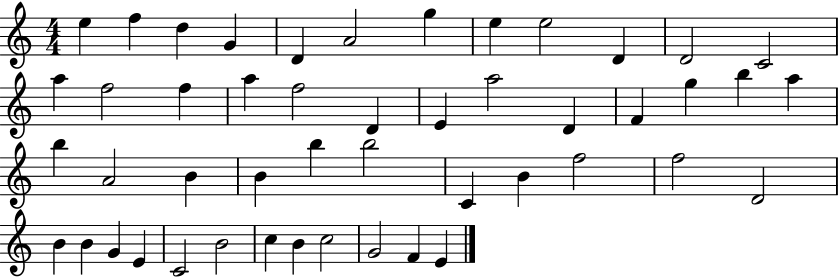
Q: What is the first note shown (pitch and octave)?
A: E5